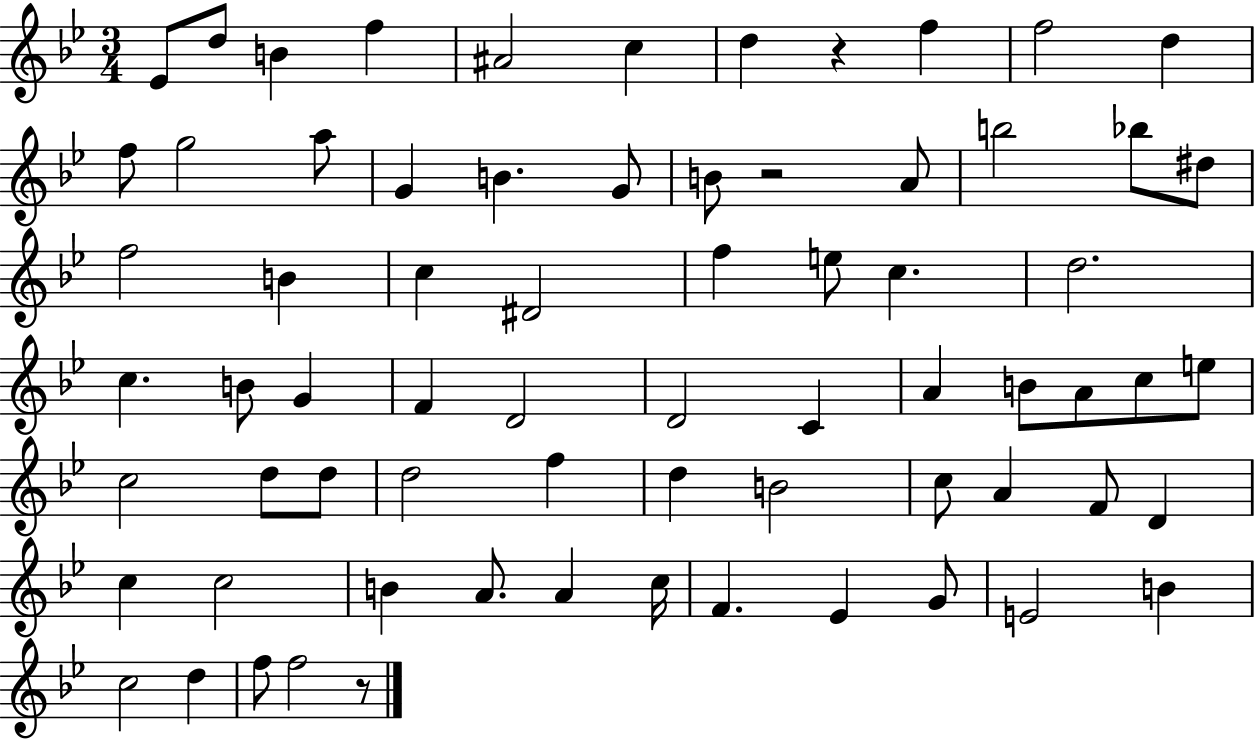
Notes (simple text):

Eb4/e D5/e B4/q F5/q A#4/h C5/q D5/q R/q F5/q F5/h D5/q F5/e G5/h A5/e G4/q B4/q. G4/e B4/e R/h A4/e B5/h Bb5/e D#5/e F5/h B4/q C5/q D#4/h F5/q E5/e C5/q. D5/h. C5/q. B4/e G4/q F4/q D4/h D4/h C4/q A4/q B4/e A4/e C5/e E5/e C5/h D5/e D5/e D5/h F5/q D5/q B4/h C5/e A4/q F4/e D4/q C5/q C5/h B4/q A4/e. A4/q C5/s F4/q. Eb4/q G4/e E4/h B4/q C5/h D5/q F5/e F5/h R/e